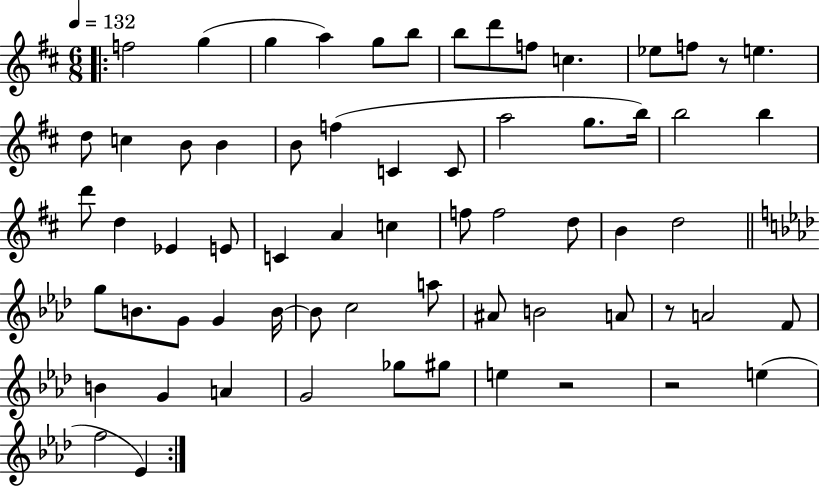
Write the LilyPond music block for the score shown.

{
  \clef treble
  \numericTimeSignature
  \time 6/8
  \key d \major
  \tempo 4 = 132
  \repeat volta 2 { \bar ".|:" f''2 g''4( | g''4 a''4) g''8 b''8 | b''8 d'''8 f''8 c''4. | ees''8 f''8 r8 e''4. | \break d''8 c''4 b'8 b'4 | b'8 f''4( c'4 c'8 | a''2 g''8. b''16) | b''2 b''4 | \break d'''8 d''4 ees'4 e'8 | c'4 a'4 c''4 | f''8 f''2 d''8 | b'4 d''2 | \break \bar "||" \break \key f \minor g''8 b'8. g'8 g'4 b'16~ | b'8 c''2 a''8 | ais'8 b'2 a'8 | r8 a'2 f'8 | \break b'4 g'4 a'4 | g'2 ges''8 gis''8 | e''4 r2 | r2 e''4( | \break f''2 ees'4) | }
}